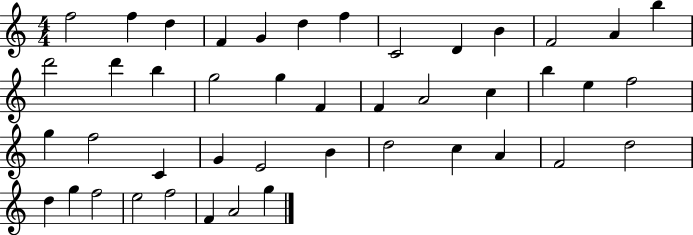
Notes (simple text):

F5/h F5/q D5/q F4/q G4/q D5/q F5/q C4/h D4/q B4/q F4/h A4/q B5/q D6/h D6/q B5/q G5/h G5/q F4/q F4/q A4/h C5/q B5/q E5/q F5/h G5/q F5/h C4/q G4/q E4/h B4/q D5/h C5/q A4/q F4/h D5/h D5/q G5/q F5/h E5/h F5/h F4/q A4/h G5/q